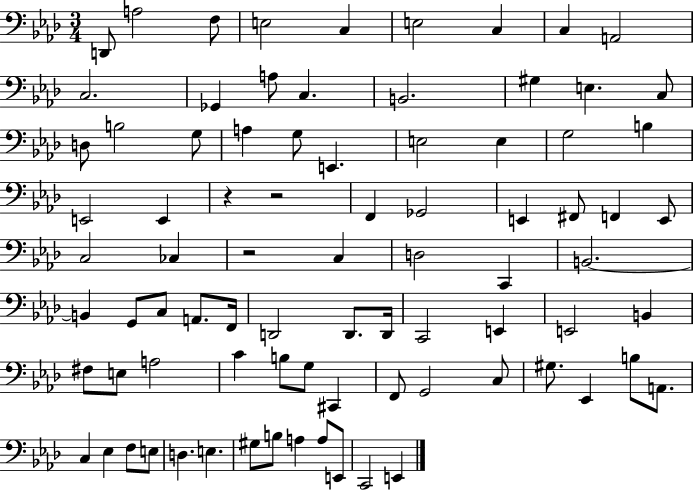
D2/e A3/h F3/e E3/h C3/q E3/h C3/q C3/q A2/h C3/h. Gb2/q A3/e C3/q. B2/h. G#3/q E3/q. C3/e D3/e B3/h G3/e A3/q G3/e E2/q. E3/h E3/q G3/h B3/q E2/h E2/q R/q R/h F2/q Gb2/h E2/q F#2/e F2/q E2/e C3/h Cb3/q R/h C3/q D3/h C2/q B2/h. B2/q G2/e C3/e A2/e. F2/s D2/h D2/e. D2/s C2/h E2/q E2/h B2/q F#3/e E3/e A3/h C4/q B3/e G3/e C#2/q F2/e G2/h C3/e G#3/e. Eb2/q B3/e A2/e. C3/q Eb3/q F3/e E3/e D3/q. E3/q. G#3/e B3/e A3/q A3/e E2/e C2/h E2/q